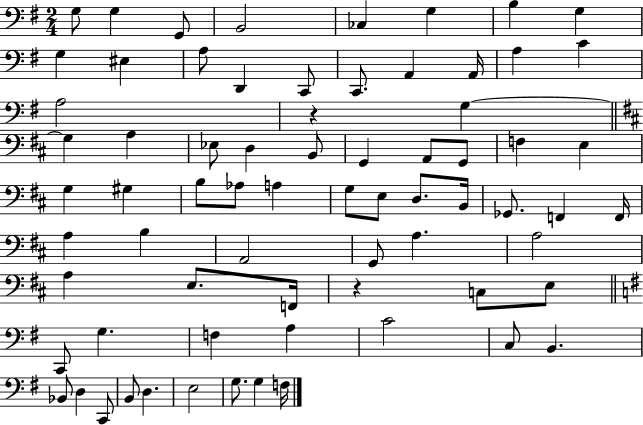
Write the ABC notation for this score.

X:1
T:
M:2/4
L:1/8
K:G clef=bass
G, G,2 G,, | B,,4 | _C,2 G,2 | B,2 G,2 |
G,2 ^E,2 | A, D,,2 C,, | C,,3/2 A,,2 A,,/2 | A,2 C2 |
A,4 | z2 G,2- ||
K:Bm clef=bass
G,2 A,2 | _E, D,2 B,, | G,,2 A,, G,, | =F,2 E,2 |
G,2 ^G,2 | B, _A, =A,2 | G, E, D,3/2 B,,/2 | _G,,3/2 =F,,2 =F,,/2 |
A,2 B,2 | A,,4 | G,, A,3 | A,4 |
A,2 E,3/2 =F,,/2 | z2 =C, E, ||
K:G clef=bass
C,, G,3 | =F,2 A,2 | C4 | C, B,,3 |
_B,, D,2 C,, | B,, D,3 | E,4 | G,3/2 G,2 =F,/2 |]